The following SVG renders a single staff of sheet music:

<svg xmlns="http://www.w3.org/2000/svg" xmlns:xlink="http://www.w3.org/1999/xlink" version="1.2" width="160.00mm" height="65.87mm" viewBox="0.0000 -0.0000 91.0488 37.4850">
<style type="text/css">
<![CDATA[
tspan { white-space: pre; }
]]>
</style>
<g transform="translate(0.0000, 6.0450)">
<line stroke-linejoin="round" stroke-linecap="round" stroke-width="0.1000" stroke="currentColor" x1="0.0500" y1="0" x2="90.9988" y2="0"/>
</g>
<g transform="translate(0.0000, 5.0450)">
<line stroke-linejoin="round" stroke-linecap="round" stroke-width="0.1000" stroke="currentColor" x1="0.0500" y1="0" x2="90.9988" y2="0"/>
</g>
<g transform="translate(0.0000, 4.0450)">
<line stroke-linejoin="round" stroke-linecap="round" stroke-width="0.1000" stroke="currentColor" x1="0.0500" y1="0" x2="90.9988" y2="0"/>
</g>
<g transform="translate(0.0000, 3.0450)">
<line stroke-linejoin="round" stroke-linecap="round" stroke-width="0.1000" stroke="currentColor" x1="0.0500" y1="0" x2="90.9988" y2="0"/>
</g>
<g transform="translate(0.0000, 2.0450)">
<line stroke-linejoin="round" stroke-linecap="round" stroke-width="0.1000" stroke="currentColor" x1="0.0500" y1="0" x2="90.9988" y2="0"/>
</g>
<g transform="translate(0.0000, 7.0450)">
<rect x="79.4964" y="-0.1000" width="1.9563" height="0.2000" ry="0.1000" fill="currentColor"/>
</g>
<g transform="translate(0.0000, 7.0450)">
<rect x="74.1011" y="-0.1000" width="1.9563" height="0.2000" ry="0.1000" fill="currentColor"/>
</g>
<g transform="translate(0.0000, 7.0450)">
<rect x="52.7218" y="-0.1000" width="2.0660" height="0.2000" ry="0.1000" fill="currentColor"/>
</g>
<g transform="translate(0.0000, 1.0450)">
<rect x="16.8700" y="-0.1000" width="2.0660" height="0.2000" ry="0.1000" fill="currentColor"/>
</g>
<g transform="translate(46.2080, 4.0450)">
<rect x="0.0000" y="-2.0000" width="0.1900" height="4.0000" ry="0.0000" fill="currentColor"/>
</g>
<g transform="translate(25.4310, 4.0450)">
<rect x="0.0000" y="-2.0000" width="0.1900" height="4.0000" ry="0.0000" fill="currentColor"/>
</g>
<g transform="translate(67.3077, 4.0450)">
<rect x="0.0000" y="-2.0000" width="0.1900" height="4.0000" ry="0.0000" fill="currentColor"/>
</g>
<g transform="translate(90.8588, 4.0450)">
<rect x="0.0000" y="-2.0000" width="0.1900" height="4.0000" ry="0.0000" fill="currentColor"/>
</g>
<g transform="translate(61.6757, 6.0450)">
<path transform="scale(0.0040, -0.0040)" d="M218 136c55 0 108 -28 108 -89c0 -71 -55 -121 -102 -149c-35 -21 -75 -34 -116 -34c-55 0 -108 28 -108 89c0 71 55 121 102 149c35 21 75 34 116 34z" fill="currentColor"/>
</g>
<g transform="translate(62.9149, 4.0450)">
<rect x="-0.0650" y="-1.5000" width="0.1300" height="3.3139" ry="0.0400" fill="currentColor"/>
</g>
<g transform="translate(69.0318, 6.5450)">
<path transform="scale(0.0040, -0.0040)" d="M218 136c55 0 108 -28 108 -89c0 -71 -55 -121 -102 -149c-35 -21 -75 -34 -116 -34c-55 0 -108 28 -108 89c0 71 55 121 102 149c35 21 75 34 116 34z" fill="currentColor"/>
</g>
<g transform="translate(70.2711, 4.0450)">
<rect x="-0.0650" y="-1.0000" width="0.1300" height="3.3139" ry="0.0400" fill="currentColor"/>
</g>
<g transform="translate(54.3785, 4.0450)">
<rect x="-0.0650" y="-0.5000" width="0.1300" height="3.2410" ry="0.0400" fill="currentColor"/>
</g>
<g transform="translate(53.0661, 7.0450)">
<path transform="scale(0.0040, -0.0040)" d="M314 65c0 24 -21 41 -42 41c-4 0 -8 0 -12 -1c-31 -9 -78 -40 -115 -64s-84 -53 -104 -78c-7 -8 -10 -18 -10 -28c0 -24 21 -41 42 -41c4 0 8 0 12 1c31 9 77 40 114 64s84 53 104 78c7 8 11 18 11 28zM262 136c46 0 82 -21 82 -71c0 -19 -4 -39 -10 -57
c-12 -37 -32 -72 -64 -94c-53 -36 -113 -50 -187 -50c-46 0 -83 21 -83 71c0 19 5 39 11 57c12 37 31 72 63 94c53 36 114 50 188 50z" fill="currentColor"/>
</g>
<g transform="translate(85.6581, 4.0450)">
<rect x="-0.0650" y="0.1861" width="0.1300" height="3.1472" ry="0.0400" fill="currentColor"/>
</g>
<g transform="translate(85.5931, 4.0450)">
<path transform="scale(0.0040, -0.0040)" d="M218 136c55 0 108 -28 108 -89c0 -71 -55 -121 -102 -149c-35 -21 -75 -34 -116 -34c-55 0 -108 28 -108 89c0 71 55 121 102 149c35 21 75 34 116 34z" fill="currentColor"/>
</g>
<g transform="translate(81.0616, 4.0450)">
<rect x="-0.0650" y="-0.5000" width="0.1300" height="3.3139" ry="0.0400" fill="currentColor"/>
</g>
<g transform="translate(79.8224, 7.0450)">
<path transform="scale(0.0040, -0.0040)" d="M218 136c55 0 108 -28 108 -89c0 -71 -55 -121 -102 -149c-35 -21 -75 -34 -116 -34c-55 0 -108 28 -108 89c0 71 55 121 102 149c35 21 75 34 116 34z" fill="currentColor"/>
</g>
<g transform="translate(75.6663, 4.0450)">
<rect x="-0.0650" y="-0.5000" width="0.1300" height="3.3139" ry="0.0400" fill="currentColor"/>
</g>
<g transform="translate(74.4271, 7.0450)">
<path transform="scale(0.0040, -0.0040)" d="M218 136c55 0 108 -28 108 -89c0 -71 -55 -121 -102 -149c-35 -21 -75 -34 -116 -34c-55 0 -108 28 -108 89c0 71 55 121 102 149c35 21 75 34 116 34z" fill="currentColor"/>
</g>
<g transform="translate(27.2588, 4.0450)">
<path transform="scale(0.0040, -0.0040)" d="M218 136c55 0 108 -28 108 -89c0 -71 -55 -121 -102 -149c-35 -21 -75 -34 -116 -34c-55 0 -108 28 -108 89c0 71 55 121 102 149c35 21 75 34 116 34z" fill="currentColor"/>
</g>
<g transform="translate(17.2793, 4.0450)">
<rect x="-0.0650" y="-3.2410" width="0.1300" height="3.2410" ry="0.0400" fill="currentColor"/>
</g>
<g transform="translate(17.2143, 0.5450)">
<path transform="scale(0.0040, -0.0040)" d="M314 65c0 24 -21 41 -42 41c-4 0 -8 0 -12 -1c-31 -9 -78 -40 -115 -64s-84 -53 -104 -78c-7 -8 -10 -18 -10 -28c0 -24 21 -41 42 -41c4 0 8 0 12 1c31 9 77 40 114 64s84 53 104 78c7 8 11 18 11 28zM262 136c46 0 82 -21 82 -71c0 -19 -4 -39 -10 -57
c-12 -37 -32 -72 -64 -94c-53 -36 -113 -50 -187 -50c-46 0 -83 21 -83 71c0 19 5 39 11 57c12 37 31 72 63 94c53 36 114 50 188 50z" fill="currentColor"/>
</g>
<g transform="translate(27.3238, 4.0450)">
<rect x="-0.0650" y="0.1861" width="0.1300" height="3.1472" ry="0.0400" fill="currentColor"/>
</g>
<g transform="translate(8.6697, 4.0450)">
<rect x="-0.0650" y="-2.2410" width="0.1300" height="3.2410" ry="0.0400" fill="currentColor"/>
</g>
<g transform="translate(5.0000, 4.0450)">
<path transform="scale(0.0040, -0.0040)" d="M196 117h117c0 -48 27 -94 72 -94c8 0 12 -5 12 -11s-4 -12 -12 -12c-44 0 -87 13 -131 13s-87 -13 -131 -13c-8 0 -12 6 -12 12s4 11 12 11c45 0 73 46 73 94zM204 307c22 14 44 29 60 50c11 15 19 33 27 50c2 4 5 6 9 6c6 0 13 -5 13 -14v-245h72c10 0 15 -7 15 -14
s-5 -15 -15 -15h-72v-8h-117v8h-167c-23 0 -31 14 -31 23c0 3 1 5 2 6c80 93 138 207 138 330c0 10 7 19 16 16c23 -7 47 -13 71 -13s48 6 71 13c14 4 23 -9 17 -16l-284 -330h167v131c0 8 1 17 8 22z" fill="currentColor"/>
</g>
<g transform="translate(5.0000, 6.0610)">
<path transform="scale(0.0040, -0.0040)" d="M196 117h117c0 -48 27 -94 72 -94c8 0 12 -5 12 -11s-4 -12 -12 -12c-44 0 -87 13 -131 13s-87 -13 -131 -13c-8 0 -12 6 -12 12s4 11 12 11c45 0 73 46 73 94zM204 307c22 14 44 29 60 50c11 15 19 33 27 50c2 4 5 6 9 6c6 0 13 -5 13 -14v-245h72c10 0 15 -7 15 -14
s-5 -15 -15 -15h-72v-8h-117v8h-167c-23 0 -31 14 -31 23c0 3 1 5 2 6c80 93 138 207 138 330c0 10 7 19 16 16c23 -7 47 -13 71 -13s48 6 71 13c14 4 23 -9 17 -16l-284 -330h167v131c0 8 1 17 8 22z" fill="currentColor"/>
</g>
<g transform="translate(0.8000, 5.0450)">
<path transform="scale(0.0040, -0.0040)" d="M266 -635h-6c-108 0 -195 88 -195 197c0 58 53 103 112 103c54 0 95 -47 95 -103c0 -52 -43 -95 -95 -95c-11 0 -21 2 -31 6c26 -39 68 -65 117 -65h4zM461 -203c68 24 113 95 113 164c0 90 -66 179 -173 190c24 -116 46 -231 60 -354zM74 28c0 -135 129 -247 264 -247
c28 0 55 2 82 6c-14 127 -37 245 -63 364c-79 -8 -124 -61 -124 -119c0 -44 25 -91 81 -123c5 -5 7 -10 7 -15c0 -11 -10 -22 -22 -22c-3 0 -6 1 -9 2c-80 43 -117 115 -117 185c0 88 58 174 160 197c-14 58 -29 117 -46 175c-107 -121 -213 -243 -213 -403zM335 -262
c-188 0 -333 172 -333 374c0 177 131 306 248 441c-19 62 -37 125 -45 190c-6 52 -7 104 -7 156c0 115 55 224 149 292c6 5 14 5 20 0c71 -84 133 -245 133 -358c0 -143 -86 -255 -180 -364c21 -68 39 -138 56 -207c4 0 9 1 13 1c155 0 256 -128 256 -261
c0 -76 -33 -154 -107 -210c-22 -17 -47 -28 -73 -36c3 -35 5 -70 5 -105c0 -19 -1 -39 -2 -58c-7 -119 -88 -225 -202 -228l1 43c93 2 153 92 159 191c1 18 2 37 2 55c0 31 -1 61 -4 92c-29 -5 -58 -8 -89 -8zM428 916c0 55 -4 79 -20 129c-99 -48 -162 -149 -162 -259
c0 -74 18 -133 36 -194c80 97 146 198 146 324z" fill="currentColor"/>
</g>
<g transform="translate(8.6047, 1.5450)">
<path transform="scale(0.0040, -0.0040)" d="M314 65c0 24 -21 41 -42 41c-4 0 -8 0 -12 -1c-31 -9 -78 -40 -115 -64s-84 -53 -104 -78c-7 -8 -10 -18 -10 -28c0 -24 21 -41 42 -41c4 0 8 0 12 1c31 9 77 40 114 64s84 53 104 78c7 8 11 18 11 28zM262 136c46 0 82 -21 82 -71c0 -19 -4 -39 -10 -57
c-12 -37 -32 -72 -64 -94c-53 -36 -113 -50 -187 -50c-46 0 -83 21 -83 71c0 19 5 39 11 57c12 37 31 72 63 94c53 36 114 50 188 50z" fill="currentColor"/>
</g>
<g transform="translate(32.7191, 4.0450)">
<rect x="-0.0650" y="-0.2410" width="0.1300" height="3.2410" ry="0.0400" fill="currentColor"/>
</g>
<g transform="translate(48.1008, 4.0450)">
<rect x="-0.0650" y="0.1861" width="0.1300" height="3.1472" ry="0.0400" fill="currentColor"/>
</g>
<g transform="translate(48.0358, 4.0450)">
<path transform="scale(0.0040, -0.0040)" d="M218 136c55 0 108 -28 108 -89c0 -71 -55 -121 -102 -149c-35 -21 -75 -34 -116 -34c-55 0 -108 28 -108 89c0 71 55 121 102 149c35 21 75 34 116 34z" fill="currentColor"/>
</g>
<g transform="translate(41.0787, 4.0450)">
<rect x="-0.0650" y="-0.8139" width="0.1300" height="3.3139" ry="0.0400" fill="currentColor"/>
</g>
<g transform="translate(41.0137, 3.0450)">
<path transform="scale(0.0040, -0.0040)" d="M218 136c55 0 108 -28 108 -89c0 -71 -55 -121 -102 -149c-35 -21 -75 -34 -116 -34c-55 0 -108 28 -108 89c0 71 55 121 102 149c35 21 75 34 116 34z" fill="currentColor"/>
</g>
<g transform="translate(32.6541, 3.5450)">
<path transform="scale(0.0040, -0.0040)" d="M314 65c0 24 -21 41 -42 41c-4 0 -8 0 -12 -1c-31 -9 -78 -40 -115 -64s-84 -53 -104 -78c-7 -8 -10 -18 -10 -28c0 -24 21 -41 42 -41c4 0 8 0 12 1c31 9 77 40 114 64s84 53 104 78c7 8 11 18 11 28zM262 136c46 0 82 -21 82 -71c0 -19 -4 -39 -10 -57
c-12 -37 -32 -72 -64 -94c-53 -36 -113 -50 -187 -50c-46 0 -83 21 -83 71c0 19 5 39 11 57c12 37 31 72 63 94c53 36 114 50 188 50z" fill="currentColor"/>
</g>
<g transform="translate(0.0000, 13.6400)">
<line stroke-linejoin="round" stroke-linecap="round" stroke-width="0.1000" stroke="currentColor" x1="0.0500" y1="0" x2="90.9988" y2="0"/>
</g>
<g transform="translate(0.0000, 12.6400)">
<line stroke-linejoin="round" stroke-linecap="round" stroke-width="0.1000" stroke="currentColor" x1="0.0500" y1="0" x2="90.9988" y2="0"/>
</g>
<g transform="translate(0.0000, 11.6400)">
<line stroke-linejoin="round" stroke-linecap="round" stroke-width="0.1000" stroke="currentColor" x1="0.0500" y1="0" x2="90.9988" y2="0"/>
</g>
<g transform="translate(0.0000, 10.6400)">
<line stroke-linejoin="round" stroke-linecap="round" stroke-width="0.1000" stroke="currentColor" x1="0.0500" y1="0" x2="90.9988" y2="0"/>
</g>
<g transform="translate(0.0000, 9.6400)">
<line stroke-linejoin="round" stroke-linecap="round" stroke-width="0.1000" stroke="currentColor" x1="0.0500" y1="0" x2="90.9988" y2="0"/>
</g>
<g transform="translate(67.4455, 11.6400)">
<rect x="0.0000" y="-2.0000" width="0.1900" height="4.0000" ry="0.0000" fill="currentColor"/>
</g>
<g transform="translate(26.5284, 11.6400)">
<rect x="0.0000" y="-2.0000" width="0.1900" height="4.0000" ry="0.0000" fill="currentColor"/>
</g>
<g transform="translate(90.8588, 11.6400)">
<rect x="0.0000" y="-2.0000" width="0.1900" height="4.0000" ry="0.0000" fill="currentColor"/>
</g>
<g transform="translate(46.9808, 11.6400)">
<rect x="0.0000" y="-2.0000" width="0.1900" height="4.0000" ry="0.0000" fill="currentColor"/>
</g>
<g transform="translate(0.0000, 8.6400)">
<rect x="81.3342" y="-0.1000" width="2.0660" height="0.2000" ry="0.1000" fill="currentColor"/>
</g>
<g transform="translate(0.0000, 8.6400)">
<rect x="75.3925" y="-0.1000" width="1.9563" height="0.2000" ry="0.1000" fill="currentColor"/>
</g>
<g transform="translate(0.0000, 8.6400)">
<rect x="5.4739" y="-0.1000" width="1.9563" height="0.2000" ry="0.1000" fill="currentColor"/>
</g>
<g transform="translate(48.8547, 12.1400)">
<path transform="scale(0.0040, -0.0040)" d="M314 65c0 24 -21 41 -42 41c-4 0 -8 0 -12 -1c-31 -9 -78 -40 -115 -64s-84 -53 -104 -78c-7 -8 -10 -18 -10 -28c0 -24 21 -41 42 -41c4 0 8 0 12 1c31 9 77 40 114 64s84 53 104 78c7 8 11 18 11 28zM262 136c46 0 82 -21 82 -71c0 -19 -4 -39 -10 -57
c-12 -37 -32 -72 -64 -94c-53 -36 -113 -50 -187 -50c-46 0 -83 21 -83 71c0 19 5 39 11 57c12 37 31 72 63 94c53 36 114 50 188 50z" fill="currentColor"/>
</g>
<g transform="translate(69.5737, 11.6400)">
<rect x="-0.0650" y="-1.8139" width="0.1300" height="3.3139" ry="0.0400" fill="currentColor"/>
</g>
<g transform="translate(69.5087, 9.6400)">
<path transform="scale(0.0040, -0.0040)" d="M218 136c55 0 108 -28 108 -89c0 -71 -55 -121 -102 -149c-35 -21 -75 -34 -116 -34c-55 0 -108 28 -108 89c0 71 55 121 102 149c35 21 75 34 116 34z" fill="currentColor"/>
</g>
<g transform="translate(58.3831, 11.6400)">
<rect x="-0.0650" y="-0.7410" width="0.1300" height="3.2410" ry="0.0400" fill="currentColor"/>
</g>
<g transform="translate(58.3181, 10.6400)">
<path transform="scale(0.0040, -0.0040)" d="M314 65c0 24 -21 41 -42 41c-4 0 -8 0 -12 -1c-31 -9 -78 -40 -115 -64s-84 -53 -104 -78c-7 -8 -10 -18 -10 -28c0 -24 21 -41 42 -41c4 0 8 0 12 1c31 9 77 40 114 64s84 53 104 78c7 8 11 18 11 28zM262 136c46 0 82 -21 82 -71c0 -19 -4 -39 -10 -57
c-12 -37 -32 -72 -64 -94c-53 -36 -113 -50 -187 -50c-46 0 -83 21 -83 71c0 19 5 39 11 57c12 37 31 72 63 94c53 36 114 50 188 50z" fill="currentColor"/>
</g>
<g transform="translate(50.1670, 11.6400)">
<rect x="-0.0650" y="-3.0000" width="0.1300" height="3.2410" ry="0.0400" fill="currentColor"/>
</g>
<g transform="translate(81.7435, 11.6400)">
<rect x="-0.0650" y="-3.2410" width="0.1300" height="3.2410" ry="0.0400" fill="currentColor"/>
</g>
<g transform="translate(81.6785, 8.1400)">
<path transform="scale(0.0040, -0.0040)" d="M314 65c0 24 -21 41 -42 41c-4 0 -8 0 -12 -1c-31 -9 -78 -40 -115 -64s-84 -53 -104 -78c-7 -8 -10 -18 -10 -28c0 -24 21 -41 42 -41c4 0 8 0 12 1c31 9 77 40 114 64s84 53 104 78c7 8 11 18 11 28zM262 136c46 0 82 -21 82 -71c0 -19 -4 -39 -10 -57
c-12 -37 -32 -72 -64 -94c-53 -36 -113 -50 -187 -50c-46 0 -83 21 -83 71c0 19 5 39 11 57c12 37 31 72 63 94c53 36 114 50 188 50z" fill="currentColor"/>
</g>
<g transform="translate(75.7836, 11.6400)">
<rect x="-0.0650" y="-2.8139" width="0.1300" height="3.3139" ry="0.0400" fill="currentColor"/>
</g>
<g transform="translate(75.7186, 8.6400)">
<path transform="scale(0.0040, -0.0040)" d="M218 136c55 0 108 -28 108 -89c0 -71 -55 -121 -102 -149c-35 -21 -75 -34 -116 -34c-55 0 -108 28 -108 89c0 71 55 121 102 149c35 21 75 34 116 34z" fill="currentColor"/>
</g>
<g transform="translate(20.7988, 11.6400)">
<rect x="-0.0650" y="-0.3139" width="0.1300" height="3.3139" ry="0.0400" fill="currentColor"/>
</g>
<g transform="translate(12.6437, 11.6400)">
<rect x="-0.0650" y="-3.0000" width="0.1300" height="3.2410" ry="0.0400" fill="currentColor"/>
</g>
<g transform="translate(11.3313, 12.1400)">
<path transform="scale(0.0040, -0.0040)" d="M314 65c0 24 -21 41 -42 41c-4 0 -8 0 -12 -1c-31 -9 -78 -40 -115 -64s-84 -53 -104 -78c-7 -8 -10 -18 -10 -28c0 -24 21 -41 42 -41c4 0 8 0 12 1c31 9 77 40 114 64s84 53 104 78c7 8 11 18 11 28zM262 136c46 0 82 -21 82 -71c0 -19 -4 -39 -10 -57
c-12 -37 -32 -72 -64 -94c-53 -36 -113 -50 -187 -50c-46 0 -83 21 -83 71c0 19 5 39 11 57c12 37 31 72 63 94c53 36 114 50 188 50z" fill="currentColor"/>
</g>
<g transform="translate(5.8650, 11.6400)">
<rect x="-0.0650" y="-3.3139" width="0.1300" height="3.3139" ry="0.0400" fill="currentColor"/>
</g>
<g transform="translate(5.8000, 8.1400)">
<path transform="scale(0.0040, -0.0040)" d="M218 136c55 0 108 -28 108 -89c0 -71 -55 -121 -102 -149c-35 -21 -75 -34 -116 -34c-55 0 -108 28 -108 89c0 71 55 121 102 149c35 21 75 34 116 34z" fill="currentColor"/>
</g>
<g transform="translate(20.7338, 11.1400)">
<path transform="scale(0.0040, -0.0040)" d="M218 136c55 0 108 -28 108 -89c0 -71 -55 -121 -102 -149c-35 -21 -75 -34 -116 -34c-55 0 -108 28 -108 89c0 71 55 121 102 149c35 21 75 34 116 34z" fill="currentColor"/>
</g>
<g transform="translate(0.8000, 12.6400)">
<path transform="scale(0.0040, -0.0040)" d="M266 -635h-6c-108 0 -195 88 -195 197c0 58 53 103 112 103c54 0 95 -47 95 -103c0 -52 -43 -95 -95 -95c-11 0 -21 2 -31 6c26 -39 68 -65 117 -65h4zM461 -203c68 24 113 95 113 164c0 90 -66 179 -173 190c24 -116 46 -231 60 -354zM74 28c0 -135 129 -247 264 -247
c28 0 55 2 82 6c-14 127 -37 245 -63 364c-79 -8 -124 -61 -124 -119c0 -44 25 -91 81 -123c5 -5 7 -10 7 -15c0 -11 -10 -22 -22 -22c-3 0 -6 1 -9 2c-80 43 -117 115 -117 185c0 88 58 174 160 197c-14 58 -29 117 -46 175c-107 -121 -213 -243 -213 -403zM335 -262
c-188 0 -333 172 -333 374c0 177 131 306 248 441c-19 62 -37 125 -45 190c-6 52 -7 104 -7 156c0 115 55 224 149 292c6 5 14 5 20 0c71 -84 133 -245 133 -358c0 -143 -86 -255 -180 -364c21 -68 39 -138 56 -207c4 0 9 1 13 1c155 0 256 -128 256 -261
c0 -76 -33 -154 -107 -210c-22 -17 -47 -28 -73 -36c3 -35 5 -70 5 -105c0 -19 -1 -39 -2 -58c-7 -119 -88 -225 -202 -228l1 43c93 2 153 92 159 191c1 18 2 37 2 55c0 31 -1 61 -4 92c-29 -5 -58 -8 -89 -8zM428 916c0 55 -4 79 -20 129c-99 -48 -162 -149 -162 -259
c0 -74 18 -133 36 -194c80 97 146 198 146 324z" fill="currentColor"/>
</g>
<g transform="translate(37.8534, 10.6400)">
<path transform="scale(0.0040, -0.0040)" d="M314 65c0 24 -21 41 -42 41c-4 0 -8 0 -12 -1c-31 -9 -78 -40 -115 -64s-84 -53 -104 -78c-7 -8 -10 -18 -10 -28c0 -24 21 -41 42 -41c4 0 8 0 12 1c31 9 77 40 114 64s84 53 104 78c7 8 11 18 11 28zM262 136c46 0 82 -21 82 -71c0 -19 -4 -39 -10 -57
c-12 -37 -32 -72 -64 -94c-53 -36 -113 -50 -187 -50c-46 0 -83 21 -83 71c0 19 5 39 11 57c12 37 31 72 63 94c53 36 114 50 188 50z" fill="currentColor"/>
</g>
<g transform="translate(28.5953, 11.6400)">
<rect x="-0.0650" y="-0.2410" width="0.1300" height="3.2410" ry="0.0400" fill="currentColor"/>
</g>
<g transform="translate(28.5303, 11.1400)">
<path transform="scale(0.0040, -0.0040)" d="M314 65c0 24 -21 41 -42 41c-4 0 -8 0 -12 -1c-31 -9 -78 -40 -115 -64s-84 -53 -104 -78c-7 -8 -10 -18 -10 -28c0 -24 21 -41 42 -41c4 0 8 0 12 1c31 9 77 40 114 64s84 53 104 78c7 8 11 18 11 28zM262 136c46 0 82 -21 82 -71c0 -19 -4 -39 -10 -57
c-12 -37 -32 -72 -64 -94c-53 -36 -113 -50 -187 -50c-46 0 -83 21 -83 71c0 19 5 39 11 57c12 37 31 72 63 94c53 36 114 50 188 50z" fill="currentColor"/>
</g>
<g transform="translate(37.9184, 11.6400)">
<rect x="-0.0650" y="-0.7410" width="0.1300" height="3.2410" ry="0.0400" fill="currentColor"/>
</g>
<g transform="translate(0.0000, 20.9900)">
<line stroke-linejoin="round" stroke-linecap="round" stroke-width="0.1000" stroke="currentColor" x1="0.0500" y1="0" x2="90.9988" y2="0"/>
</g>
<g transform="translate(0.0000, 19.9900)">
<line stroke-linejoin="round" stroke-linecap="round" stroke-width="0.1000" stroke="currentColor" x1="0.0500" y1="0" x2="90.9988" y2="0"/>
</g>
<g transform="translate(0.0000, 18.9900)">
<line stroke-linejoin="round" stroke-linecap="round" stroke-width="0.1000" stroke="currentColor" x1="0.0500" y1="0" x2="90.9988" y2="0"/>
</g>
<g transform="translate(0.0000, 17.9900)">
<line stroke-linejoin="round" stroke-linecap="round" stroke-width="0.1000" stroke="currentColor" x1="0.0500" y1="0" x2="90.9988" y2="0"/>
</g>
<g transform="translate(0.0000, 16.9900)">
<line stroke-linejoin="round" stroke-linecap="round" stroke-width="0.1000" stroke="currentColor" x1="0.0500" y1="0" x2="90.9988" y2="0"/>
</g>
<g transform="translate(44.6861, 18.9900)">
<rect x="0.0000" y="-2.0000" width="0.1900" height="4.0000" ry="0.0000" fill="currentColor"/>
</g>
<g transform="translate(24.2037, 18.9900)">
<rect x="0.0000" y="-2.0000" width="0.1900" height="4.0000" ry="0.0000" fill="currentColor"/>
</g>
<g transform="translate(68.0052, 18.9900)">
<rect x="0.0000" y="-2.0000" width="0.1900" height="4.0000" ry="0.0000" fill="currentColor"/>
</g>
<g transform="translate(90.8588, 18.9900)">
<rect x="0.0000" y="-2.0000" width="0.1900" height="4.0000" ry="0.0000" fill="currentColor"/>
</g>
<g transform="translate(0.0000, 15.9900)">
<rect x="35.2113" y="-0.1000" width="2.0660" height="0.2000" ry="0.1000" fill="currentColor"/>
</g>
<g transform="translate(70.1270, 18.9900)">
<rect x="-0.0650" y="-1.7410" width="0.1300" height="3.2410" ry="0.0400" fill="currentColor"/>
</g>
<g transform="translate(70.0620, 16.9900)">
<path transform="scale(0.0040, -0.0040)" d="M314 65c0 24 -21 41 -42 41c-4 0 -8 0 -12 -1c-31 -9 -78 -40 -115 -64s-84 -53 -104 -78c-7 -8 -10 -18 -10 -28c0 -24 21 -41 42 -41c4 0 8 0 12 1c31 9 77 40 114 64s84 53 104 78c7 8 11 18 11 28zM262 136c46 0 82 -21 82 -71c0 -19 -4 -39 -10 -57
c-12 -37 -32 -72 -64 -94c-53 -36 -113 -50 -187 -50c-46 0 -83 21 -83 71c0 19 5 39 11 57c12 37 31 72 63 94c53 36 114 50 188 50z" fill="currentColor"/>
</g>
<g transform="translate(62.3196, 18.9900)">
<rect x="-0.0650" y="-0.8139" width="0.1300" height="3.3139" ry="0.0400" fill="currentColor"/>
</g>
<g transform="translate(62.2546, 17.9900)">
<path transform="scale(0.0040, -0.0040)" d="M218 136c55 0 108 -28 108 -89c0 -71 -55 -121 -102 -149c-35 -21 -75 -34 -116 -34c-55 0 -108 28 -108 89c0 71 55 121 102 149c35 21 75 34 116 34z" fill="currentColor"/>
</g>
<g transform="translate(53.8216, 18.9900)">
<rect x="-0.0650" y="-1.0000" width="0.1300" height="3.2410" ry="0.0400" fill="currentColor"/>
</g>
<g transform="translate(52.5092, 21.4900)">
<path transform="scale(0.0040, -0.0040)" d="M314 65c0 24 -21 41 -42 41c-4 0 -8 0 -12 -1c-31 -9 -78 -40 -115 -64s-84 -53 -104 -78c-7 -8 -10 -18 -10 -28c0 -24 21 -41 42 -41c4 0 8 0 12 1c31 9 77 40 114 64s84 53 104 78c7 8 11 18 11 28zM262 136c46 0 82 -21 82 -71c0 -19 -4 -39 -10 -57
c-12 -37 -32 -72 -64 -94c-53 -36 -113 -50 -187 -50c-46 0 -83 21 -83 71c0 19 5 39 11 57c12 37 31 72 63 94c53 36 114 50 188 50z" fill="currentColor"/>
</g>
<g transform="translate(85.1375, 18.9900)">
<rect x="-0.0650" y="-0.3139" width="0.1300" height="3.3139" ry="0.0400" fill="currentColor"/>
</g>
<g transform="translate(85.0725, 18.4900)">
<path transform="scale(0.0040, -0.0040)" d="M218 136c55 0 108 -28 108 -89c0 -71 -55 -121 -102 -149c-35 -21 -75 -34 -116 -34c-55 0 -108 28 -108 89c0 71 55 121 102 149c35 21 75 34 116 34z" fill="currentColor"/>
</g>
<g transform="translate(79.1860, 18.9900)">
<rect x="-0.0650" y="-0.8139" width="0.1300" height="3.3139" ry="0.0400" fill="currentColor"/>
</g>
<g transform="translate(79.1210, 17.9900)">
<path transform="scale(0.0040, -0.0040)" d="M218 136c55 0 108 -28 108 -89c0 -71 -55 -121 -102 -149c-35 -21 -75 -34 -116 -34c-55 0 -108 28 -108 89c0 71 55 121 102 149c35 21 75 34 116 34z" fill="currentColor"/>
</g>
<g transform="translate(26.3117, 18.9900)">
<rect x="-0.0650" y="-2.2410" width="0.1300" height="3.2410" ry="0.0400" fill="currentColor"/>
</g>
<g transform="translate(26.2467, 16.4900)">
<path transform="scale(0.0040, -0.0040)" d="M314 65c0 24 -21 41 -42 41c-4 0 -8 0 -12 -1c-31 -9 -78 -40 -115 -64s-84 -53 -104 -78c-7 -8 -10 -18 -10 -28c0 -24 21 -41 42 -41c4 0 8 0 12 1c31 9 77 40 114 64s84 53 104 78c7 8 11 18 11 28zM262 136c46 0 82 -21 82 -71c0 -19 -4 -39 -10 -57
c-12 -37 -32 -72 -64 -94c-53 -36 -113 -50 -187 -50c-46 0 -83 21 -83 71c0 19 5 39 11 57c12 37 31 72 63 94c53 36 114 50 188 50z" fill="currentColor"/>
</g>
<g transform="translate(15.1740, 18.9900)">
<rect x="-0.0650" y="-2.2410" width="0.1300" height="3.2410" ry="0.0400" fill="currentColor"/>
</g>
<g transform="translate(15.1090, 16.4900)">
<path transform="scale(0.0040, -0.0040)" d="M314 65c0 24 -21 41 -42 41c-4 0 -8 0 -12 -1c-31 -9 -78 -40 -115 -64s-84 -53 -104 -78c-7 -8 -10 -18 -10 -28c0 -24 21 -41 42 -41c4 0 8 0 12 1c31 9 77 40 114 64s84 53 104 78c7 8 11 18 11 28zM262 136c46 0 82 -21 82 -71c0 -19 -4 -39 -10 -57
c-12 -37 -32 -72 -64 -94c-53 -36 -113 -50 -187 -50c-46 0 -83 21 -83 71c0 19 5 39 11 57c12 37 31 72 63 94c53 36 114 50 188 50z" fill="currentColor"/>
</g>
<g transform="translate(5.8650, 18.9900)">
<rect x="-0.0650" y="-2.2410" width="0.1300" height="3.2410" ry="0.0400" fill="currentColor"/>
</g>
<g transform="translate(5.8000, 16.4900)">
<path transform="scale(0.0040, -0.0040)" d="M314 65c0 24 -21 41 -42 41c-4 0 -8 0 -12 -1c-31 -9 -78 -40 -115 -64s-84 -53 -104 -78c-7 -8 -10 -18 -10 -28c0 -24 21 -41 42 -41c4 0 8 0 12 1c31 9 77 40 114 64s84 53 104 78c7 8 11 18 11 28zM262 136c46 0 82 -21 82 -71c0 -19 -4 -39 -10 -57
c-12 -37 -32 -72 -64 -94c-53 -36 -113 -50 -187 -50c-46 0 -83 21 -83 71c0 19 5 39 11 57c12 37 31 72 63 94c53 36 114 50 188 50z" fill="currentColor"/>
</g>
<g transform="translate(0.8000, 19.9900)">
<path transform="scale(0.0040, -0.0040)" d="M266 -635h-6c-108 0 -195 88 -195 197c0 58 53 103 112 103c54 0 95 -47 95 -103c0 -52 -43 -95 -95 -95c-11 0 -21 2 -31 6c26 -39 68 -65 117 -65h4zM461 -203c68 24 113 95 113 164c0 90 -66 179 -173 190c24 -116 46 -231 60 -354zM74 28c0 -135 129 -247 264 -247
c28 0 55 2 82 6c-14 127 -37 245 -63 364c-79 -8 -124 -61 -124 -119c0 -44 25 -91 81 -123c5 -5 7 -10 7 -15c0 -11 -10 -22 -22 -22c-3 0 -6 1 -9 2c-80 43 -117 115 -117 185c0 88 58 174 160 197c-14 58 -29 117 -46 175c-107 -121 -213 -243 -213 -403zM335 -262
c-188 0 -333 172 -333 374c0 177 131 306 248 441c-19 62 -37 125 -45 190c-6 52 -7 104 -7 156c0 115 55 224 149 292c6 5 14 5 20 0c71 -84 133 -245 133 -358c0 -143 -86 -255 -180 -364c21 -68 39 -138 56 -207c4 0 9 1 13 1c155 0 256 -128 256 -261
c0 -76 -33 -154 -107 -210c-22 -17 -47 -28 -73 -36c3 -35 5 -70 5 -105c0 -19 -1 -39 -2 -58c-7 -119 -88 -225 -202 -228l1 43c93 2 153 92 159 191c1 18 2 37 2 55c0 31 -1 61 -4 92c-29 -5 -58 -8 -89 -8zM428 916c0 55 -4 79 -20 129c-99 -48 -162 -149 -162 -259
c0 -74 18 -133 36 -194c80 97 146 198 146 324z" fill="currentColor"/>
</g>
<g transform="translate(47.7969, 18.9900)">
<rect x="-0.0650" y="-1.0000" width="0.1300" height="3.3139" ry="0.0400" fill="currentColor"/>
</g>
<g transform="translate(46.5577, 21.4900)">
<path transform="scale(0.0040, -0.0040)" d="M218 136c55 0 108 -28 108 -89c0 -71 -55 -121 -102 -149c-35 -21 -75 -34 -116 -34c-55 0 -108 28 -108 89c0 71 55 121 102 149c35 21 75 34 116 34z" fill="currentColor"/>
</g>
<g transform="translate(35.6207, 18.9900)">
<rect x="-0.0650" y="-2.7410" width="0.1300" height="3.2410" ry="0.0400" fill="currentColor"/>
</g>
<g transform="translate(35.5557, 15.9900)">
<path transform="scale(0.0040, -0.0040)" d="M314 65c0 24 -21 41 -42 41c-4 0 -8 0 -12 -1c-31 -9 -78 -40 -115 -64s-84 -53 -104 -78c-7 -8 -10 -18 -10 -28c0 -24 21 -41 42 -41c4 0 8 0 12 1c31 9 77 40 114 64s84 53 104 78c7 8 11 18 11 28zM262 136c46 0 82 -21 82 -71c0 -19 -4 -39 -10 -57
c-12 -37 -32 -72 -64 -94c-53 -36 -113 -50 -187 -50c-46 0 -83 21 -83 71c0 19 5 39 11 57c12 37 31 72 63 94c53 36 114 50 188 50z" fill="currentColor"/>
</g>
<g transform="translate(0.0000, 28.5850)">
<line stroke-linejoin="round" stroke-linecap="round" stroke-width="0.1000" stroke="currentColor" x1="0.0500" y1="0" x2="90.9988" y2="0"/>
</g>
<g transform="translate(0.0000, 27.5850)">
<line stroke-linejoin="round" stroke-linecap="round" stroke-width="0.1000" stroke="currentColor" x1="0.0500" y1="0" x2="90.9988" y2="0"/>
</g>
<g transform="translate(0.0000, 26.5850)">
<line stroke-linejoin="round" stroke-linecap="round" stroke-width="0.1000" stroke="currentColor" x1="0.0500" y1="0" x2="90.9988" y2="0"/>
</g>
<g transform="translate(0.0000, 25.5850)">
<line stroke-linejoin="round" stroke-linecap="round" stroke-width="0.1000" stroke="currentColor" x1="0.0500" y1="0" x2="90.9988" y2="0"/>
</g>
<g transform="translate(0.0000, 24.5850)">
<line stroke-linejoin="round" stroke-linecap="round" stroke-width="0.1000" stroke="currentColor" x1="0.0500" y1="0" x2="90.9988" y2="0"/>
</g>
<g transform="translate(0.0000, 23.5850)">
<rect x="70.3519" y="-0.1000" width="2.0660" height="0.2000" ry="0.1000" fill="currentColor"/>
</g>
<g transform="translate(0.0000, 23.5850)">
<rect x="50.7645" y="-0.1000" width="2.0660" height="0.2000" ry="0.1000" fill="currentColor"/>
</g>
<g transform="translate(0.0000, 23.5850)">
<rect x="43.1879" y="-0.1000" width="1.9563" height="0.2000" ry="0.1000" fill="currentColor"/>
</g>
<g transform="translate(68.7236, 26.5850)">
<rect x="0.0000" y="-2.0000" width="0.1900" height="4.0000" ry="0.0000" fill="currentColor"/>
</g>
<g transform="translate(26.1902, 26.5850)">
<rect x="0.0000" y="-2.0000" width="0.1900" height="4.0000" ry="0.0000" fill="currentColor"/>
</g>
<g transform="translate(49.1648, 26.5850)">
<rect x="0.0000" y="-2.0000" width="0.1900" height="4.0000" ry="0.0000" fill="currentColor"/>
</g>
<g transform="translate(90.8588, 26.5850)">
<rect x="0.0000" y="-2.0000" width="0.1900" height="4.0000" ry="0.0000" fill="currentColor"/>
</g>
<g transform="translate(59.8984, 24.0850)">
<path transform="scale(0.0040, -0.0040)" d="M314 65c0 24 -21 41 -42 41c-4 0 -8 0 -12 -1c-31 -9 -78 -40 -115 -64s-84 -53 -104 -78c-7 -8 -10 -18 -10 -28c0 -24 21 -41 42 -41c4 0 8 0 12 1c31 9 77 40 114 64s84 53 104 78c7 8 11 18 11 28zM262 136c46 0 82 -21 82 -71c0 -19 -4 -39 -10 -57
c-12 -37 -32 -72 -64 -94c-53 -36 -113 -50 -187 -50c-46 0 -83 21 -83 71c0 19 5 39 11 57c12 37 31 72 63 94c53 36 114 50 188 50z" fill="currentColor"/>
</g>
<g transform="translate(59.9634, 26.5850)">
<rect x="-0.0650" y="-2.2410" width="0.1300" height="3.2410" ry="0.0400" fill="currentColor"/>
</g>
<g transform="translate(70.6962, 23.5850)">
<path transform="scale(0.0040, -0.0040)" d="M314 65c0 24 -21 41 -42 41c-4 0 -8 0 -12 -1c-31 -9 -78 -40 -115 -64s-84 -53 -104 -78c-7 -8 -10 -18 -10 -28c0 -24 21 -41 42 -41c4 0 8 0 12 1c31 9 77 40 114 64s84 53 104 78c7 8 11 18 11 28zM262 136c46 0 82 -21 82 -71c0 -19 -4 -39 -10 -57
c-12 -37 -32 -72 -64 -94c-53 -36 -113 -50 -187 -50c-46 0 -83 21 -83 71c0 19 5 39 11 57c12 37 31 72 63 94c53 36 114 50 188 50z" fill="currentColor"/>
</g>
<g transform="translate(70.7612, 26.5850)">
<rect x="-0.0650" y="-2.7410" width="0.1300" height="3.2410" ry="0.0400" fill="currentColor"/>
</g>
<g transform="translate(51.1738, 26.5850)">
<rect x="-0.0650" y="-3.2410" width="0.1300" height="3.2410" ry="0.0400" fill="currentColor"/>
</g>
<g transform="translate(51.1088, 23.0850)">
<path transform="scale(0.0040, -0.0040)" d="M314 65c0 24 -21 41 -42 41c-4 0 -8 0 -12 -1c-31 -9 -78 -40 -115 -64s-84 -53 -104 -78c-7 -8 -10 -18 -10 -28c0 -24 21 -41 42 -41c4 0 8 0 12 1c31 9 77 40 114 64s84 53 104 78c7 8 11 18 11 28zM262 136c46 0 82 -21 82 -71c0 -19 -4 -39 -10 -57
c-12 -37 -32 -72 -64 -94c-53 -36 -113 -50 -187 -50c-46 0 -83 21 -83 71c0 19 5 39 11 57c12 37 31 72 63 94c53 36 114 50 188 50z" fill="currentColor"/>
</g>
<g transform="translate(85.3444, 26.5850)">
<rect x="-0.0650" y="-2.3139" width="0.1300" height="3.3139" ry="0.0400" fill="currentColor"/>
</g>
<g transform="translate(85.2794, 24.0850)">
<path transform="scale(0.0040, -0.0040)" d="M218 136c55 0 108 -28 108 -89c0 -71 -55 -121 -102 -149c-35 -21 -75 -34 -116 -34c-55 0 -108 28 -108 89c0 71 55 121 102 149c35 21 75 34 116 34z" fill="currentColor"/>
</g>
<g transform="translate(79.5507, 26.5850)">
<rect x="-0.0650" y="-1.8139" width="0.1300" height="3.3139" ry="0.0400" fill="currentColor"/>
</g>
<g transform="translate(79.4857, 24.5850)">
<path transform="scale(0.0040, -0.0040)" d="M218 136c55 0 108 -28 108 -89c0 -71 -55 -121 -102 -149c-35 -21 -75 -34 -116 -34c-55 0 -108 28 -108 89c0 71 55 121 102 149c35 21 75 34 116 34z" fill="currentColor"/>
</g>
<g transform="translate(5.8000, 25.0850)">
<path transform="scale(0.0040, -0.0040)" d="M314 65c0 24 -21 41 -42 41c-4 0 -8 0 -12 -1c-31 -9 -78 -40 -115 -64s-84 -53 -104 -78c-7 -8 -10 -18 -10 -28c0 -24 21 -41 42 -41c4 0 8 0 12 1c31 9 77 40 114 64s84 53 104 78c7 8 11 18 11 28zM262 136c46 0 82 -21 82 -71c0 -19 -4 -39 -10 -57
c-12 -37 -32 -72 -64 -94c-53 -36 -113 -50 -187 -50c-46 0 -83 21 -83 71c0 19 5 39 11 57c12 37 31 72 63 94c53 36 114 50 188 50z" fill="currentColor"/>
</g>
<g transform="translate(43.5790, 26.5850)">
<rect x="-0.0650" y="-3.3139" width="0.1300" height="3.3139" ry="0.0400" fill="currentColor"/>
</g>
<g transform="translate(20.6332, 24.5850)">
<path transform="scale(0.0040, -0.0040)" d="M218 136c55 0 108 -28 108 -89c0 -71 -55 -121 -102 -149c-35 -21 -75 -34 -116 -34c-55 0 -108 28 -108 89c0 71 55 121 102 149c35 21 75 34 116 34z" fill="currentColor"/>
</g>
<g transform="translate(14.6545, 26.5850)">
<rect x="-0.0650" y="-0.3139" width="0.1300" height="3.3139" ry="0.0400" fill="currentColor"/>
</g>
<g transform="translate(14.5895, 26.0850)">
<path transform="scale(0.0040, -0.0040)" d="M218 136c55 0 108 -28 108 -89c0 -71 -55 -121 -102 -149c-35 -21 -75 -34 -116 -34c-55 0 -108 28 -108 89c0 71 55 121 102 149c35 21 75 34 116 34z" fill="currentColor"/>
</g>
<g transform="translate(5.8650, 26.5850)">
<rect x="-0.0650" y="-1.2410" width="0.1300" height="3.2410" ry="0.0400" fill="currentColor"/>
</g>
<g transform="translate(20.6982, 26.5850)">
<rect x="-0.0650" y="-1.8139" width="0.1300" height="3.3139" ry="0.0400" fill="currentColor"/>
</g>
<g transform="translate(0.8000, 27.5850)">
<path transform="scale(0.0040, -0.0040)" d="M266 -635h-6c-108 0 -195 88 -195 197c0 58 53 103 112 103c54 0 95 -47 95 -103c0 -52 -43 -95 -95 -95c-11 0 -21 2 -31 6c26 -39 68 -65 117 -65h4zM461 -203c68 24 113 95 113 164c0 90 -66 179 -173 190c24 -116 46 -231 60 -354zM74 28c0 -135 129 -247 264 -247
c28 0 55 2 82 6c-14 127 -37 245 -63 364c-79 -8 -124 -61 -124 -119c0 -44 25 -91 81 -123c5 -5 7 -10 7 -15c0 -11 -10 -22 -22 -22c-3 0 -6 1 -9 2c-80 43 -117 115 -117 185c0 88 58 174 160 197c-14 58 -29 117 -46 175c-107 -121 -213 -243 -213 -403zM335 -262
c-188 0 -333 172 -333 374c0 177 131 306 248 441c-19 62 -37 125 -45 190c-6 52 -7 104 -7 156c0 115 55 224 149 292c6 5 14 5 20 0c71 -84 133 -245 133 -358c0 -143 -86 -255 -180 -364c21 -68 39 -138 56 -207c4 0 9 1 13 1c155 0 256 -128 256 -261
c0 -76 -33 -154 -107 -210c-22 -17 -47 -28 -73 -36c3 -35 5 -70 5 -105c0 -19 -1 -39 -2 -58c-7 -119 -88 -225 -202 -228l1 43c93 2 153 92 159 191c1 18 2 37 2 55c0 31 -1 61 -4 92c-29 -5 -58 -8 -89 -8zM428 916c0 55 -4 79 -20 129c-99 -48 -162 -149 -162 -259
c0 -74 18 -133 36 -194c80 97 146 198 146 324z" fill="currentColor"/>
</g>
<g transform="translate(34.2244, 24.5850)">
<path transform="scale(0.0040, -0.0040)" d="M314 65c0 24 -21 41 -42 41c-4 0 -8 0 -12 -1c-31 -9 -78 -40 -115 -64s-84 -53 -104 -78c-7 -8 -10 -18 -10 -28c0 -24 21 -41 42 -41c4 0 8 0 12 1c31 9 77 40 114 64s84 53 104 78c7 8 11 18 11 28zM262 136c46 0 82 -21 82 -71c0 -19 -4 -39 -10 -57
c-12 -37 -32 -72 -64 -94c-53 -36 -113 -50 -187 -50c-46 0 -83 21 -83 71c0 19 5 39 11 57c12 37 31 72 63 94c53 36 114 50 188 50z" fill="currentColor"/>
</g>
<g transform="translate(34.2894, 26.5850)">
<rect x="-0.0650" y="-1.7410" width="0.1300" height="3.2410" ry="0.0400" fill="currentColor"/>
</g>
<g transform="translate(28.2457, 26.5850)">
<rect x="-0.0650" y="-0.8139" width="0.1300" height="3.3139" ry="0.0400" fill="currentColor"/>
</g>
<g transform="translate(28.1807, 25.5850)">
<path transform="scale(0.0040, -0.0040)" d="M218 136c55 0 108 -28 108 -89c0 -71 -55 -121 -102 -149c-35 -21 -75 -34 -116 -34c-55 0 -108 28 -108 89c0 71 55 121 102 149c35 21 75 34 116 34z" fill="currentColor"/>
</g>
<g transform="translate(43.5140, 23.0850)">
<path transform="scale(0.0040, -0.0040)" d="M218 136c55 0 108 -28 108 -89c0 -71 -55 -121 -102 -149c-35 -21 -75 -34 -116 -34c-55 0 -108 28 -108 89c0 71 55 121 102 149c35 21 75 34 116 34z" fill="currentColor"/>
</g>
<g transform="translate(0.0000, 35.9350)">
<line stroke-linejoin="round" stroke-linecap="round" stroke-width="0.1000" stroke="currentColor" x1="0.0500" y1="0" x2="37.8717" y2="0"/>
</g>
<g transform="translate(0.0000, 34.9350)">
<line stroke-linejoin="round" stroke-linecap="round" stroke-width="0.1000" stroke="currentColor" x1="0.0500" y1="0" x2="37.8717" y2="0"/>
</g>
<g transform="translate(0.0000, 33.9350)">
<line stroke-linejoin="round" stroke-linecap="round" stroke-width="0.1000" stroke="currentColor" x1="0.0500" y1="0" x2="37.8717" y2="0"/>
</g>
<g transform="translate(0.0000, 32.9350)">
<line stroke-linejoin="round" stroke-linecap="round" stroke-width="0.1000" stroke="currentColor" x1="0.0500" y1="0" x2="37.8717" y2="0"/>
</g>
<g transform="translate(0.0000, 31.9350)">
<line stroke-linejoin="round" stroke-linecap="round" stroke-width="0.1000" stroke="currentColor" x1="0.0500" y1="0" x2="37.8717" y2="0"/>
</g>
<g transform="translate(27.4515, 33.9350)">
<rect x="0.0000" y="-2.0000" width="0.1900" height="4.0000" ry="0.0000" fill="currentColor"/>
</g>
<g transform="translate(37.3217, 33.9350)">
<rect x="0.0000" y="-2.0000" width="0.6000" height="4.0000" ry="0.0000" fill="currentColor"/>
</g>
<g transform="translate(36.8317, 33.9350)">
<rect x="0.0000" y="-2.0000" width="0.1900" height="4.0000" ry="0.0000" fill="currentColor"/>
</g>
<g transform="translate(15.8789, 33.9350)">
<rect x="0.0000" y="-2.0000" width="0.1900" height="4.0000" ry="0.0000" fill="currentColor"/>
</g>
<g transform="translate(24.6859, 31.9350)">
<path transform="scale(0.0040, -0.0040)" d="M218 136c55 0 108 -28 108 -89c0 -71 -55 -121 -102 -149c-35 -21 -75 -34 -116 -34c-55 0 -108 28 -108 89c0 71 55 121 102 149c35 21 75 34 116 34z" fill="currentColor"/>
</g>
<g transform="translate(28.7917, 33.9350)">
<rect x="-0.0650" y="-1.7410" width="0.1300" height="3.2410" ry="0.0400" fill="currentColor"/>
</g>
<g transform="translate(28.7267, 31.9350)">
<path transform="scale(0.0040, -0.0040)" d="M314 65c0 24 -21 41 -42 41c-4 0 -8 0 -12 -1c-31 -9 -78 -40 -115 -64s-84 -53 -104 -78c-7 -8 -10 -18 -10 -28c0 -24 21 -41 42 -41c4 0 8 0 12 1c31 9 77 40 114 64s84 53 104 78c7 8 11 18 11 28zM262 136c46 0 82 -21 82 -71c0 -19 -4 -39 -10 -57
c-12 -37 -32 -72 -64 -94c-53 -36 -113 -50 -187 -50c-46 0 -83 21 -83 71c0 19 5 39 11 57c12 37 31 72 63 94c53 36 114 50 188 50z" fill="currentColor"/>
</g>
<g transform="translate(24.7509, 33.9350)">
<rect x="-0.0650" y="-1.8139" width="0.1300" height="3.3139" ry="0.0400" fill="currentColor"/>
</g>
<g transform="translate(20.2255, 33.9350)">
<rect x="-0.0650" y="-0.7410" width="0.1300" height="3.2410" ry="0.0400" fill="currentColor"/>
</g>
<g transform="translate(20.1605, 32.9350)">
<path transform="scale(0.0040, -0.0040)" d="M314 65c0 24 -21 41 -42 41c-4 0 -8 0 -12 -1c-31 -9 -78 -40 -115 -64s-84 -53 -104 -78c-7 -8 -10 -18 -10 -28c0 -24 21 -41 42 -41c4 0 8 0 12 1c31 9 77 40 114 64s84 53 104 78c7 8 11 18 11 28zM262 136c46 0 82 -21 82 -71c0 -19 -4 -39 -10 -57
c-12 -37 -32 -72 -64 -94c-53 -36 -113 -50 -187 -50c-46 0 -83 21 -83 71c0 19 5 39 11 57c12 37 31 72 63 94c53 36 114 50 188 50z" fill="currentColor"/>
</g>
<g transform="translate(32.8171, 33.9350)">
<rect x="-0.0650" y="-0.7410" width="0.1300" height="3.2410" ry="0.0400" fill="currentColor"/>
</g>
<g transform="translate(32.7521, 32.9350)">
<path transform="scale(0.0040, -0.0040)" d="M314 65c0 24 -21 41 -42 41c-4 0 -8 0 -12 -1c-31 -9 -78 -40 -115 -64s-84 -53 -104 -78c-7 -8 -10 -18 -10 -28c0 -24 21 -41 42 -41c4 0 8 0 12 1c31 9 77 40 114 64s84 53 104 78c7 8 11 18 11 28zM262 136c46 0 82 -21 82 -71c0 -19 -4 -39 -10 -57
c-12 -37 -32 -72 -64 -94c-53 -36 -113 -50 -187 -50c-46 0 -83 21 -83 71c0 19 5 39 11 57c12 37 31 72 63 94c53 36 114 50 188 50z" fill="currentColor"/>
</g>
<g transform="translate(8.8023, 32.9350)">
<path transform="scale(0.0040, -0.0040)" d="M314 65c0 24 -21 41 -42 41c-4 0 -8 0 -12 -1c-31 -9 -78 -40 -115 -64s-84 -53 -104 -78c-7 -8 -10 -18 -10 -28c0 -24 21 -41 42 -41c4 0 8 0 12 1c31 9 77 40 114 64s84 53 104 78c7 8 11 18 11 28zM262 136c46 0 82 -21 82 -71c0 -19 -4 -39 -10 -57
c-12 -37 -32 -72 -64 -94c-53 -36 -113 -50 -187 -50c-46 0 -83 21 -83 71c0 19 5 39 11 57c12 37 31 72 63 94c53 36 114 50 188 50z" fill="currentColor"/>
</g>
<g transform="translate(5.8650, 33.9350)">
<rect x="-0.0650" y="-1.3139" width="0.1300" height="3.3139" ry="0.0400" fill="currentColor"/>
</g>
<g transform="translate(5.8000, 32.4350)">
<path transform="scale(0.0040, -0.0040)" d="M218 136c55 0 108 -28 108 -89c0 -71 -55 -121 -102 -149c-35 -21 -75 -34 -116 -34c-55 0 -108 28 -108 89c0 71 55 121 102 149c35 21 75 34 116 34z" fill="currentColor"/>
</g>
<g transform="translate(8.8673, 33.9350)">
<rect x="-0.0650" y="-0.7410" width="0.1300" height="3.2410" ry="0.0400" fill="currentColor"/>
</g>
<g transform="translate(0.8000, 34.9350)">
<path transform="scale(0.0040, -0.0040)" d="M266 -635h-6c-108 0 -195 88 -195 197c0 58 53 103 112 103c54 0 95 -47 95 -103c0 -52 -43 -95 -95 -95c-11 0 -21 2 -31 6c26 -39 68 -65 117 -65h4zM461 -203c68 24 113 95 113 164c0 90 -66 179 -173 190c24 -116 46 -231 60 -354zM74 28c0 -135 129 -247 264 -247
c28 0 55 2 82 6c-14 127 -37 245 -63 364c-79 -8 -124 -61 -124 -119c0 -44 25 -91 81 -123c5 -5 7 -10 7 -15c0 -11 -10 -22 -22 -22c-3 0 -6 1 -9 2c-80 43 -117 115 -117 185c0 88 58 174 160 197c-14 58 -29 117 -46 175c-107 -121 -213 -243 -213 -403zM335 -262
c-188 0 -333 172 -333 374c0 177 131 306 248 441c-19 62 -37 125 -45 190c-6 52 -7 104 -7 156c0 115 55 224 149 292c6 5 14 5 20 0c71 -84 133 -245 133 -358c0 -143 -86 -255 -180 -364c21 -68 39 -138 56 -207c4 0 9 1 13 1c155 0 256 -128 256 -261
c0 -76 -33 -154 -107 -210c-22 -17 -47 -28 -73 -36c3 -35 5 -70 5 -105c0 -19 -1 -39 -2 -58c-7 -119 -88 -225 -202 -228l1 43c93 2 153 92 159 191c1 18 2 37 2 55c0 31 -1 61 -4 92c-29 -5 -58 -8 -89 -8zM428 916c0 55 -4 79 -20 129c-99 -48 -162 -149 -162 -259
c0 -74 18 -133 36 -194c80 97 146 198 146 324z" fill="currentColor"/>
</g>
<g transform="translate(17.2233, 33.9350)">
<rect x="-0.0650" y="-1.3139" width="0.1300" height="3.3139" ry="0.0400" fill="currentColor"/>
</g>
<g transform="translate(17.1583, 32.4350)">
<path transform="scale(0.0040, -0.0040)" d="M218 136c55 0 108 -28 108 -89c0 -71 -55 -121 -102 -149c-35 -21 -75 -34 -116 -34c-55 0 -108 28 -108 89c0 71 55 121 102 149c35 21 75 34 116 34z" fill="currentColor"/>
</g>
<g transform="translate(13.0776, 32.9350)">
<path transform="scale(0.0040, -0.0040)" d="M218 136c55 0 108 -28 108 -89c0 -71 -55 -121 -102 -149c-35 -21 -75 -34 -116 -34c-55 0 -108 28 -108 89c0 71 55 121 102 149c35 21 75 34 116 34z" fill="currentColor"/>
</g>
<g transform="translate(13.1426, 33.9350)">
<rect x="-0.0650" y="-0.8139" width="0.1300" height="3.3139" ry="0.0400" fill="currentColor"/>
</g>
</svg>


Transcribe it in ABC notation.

X:1
T:
M:4/4
L:1/8
K:C
g4 b4 | B2 c4 d2 | B2 C4 E2 | D2 C2 C2 B2 |
b2 A4 c2 | c4 d4 | A4 d4 | f2 a2 b4 |
g4 g4 | g4 a4 | D2 D4 d2 | f4 d2 c2 |
e4 c2 f2 | d2 f4 b2 | b4 g4 | a4 f2 g2 |
e2 d4 d2 | e2 d4 f2 | f4 d4 |]